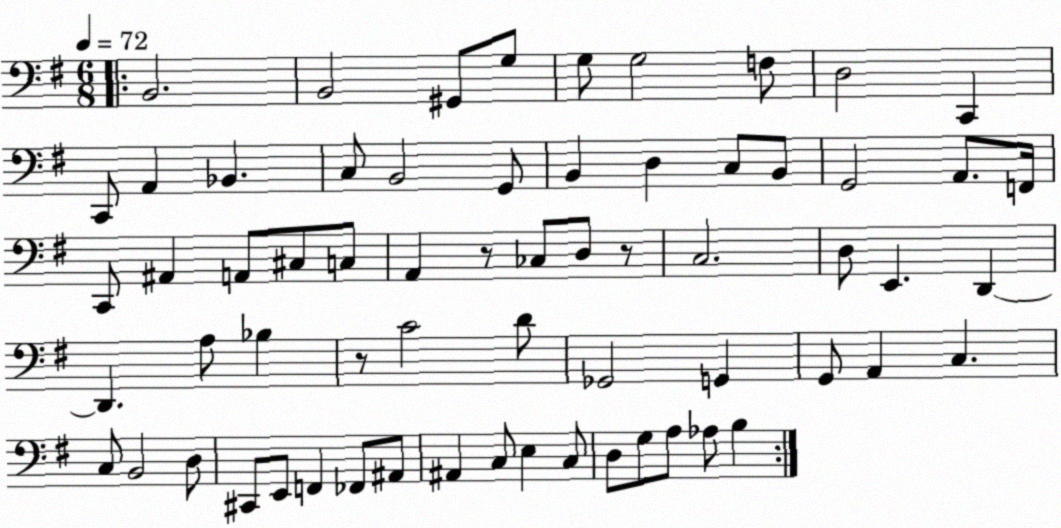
X:1
T:
M:6/8
L:1/8
Q:1/4=72
K:G clef=bass
|: B,,6 | B,,4 ^G,, =G, | G, G,4 =F, | D,4 C,,2 |
C,, A,,2 _B,,3 | C, B,,4 G,, | B,,2 D,2 C, B,, | G,,4 A,,3/2 =F,,/2 |
C,, ^A,,2 =A,, ^C, =C, | A,,2 z _C, D, z | C,6 | D, E,,3 D,,2- |
D,,3 A, _B,2 | z C4 D | _G,,4 =G,,2 | G,, A,,2 C,3 |
C, B,,4 D, | ^C,, E,, =F,,2 _F,, ^A,, | ^A,,2 C, E,2 C, | D, G, A, _A, B,2 :|